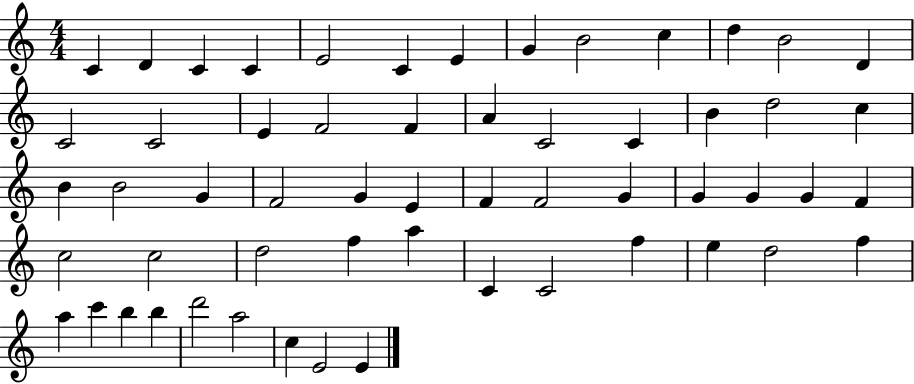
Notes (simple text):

C4/q D4/q C4/q C4/q E4/h C4/q E4/q G4/q B4/h C5/q D5/q B4/h D4/q C4/h C4/h E4/q F4/h F4/q A4/q C4/h C4/q B4/q D5/h C5/q B4/q B4/h G4/q F4/h G4/q E4/q F4/q F4/h G4/q G4/q G4/q G4/q F4/q C5/h C5/h D5/h F5/q A5/q C4/q C4/h F5/q E5/q D5/h F5/q A5/q C6/q B5/q B5/q D6/h A5/h C5/q E4/h E4/q